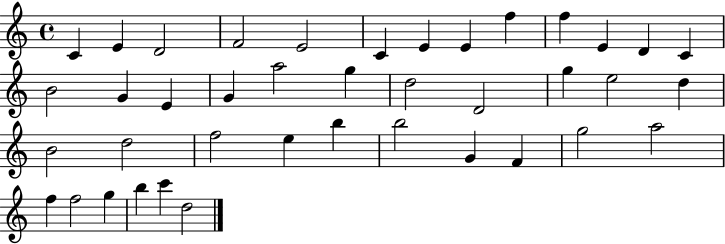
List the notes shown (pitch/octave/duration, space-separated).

C4/q E4/q D4/h F4/h E4/h C4/q E4/q E4/q F5/q F5/q E4/q D4/q C4/q B4/h G4/q E4/q G4/q A5/h G5/q D5/h D4/h G5/q E5/h D5/q B4/h D5/h F5/h E5/q B5/q B5/h G4/q F4/q G5/h A5/h F5/q F5/h G5/q B5/q C6/q D5/h